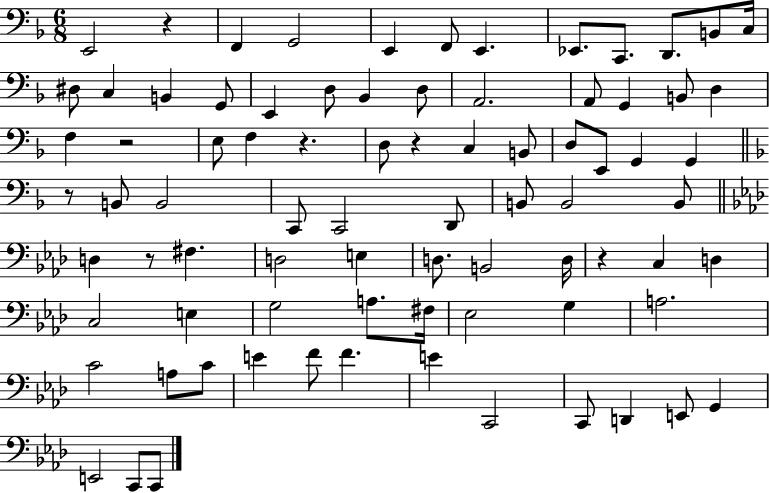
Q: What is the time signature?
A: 6/8